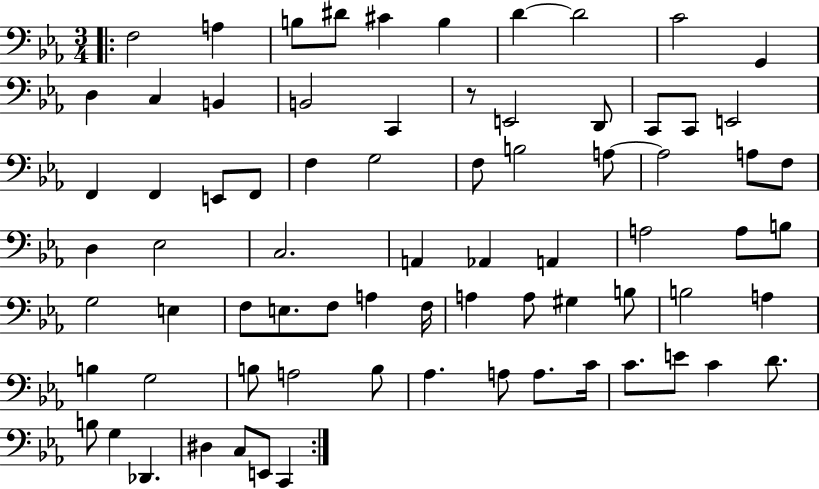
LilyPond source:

{
  \clef bass
  \numericTimeSignature
  \time 3/4
  \key ees \major
  \repeat volta 2 { \bar ".|:" f2 a4 | b8 dis'8 cis'4 b4 | d'4~ d'2 | c'2 g,4 | \break d4 c4 b,4 | b,2 c,4 | r8 e,2 d,8 | c,8 c,8 e,2 | \break f,4 f,4 e,8 f,8 | f4 g2 | f8 b2 a8~ | a2 a8 f8 | \break d4 ees2 | c2. | a,4 aes,4 a,4 | a2 a8 b8 | \break g2 e4 | f8 e8. f8 a4 f16 | a4 a8 gis4 b8 | b2 a4 | \break b4 g2 | b8 a2 b8 | aes4. a8 a8. c'16 | c'8. e'8 c'4 d'8. | \break b8 g4 des,4. | dis4 c8 e,8 c,4 | }
}